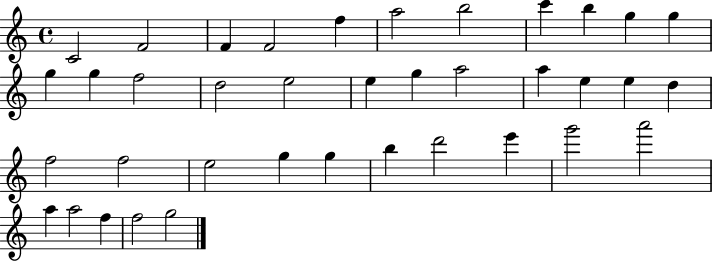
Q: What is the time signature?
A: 4/4